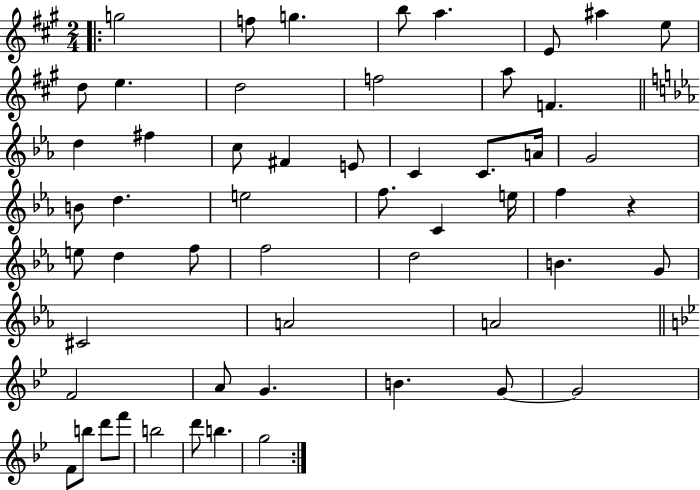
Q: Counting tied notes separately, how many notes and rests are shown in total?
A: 55